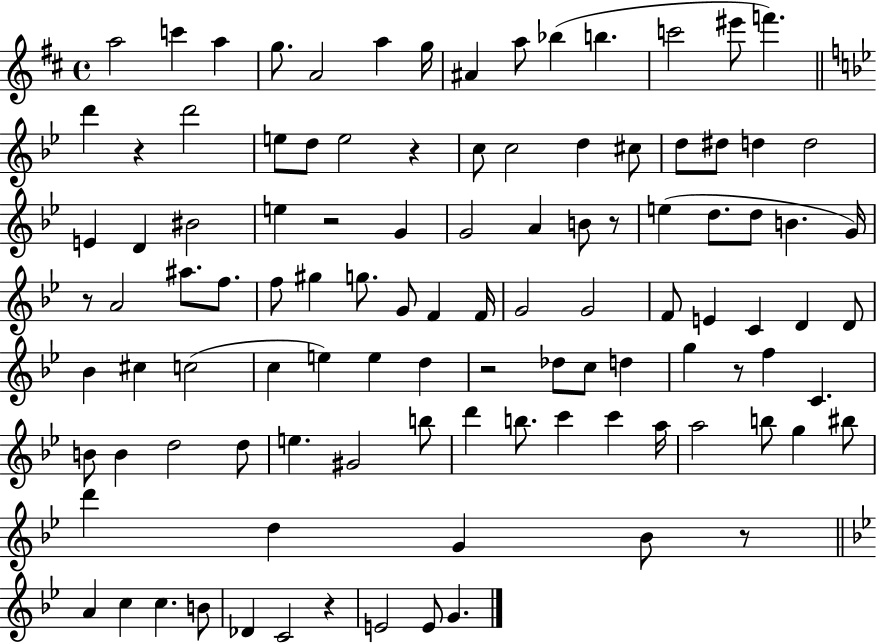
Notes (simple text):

A5/h C6/q A5/q G5/e. A4/h A5/q G5/s A#4/q A5/e Bb5/q B5/q. C6/h E#6/e F6/q. D6/q R/q D6/h E5/e D5/e E5/h R/q C5/e C5/h D5/q C#5/e D5/e D#5/e D5/q D5/h E4/q D4/q B#4/h E5/q R/h G4/q G4/h A4/q B4/e R/e E5/q D5/e. D5/e B4/q. G4/s R/e A4/h A#5/e. F5/e. F5/e G#5/q G5/e. G4/e F4/q F4/s G4/h G4/h F4/e E4/q C4/q D4/q D4/e Bb4/q C#5/q C5/h C5/q E5/q E5/q D5/q R/h Db5/e C5/e D5/q G5/q R/e F5/q C4/q. B4/e B4/q D5/h D5/e E5/q. G#4/h B5/e D6/q B5/e. C6/q C6/q A5/s A5/h B5/e G5/q B#5/e D6/q D5/q G4/q Bb4/e R/e A4/q C5/q C5/q. B4/e Db4/q C4/h R/q E4/h E4/e G4/q.